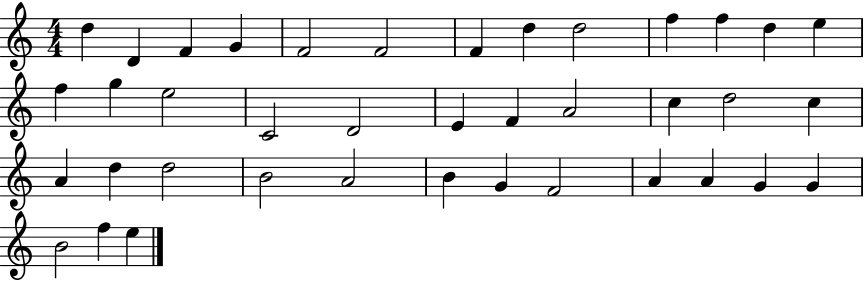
D5/q D4/q F4/q G4/q F4/h F4/h F4/q D5/q D5/h F5/q F5/q D5/q E5/q F5/q G5/q E5/h C4/h D4/h E4/q F4/q A4/h C5/q D5/h C5/q A4/q D5/q D5/h B4/h A4/h B4/q G4/q F4/h A4/q A4/q G4/q G4/q B4/h F5/q E5/q